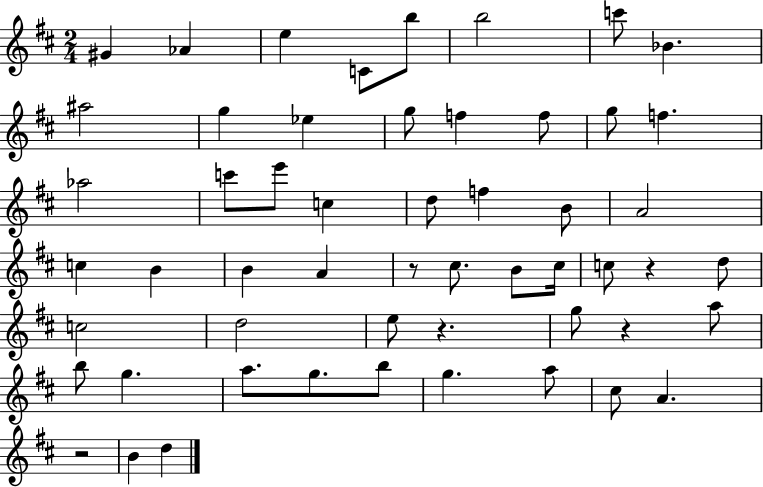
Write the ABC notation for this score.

X:1
T:
M:2/4
L:1/8
K:D
^G2 _A2 | e2 =C b | b4 | =c' _B3 |
^a4 | g2 _e2 | g =f2 =f | g =f3 |
_a4 | =c' e' =c2 | d =f2 B | A4 |
=c2 B2 | B2 A2 | z c3/2 B c/2 | =c z2 d |
=c4 | d4 | e z3 | g z2 a |
b g3 | a3/2 g3/2 b | g3 a | c A3 |
z4 | B2 d2 |]